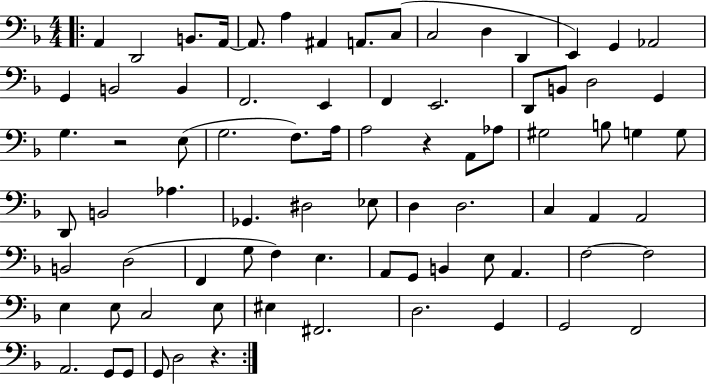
{
  \clef bass
  \numericTimeSignature
  \time 4/4
  \key f \major
  \repeat volta 2 { \bar ".|:" a,4 d,2 b,8. a,16~ | a,8. a4 ais,4 a,8. c8( | c2 d4 d,4 | e,4) g,4 aes,2 | \break g,4 b,2 b,4 | f,2. e,4 | f,4 e,2. | d,8 b,8 d2 g,4 | \break g4. r2 e8( | g2. f8.) a16 | a2 r4 a,8 aes8 | gis2 b8 g4 g8 | \break d,8 b,2 aes4. | ges,4. dis2 ees8 | d4 d2. | c4 a,4 a,2 | \break b,2 d2( | f,4 g8 f4) e4. | a,8 g,8 b,4 e8 a,4. | f2~ f2 | \break e4 e8 c2 e8 | eis4 fis,2. | d2. g,4 | g,2 f,2 | \break a,2. g,8 g,8 | g,8 d2 r4. | }
}